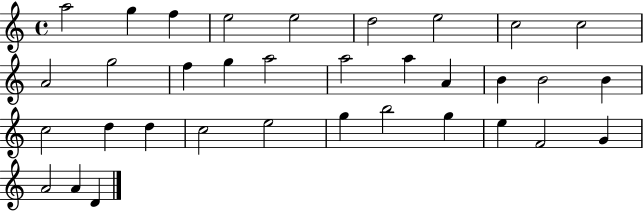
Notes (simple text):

A5/h G5/q F5/q E5/h E5/h D5/h E5/h C5/h C5/h A4/h G5/h F5/q G5/q A5/h A5/h A5/q A4/q B4/q B4/h B4/q C5/h D5/q D5/q C5/h E5/h G5/q B5/h G5/q E5/q F4/h G4/q A4/h A4/q D4/q